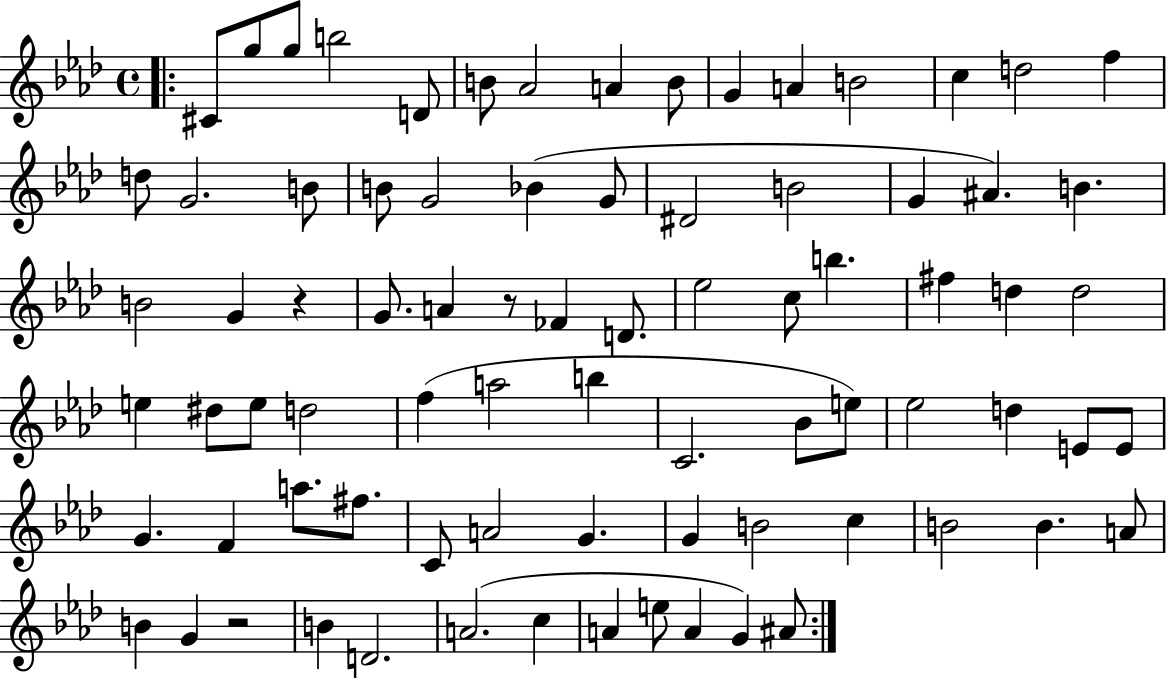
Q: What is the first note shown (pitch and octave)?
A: C#4